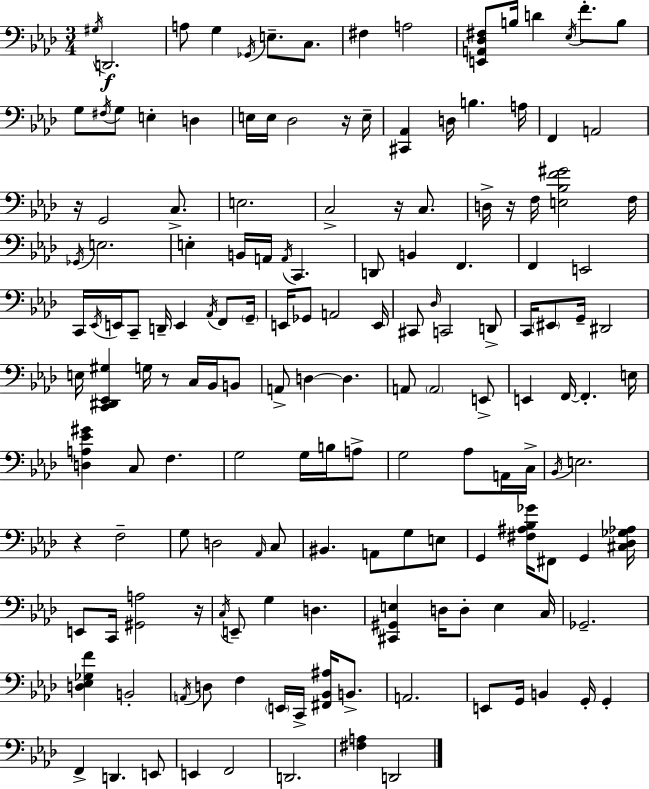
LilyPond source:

{
  \clef bass
  \numericTimeSignature
  \time 3/4
  \key f \minor
  \acciaccatura { gis16 }\f d,2. | a8 g4 \acciaccatura { ges,16 } e8.-- c8. | fis4 a2 | <e, a, des fis>8 b16 d'4 \acciaccatura { ees16 } f'8.-. b8 | \break g8 \acciaccatura { fis16 } g8 e4-. d4 | e16 e16 des2 r16 e16-- | <cis, aes,>4 d16 b4. a16 | f,4 a,2 | \break r16 g,2 c8.-> | e2. | c2-> r16 c8. | d16-> r16 f16 <e bes f' gis'>2 f16 | \break \acciaccatura { ges,16 } e2. | e4-. b,16 a,16 \acciaccatura { a,16 } c,4. | d,8 b,4 f,4. | f,4 e,2 | \break c,16 \acciaccatura { ees,16 } e,16 c,8-- d,16-- e,4 \acciaccatura { aes,16 } f,8 \parenthesize g,16-- | e,16 ges,8 a,2 e,16 | cis,8 \grace { des16 } c,2 d,8-> | c,16 \parenthesize eis,8 g,16-- dis,2 | \break e16 <c, dis, ees, gis>4 g16 r8 c16 bes,16 b,8 | a,8-> d4~ d4. | a,8 \parenthesize a,2 e,8-> | e,4 f,16~ f,4.-. e16 | \break <d a ees' gis'>4 c8 f4. | g2 g16 b16 a8-> | g2 aes8 a,16 c16-> | \acciaccatura { bes,16 } e2. | \break r4 f2-- | g8 d2 \grace { aes,16 } c8 | bis,4. a,8 g8 e8 | g,4 <fis ais bes ges'>16 fis,8 g,4 <cis des ges aes>16 | \break e,8 c,16 <gis, a>2 r16 | \acciaccatura { c16 } e,8-- g4 d4. | <cis, gis, e>4 d16 d8-. e4 c16 | ges,2.-- | \break <d ees ges f'>4 b,2-. | \acciaccatura { a,16 } d8 f4 \parenthesize e,16 c,16-> <fis, bes, ais>16 b,8.-> | a,2. | e,8 g,16 b,4 g,16-. g,4-. | \break f,4-> d,4. e,8 | e,4 f,2 | d,2. | <fis a>4 d,2 | \break \bar "|."
}